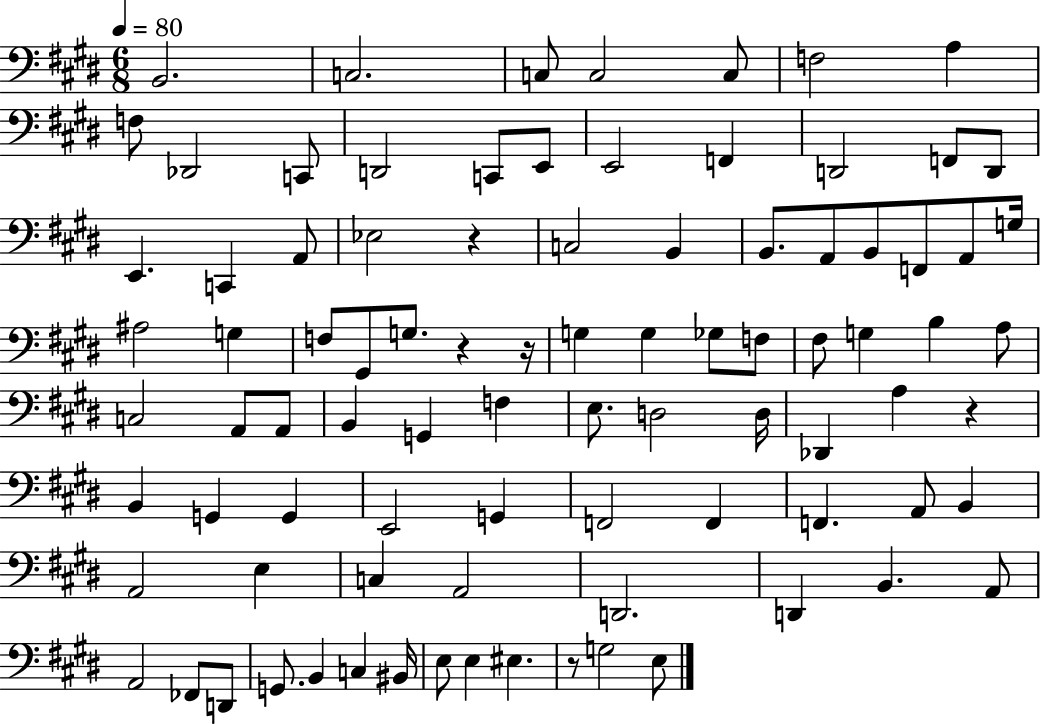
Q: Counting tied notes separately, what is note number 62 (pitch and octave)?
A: F2